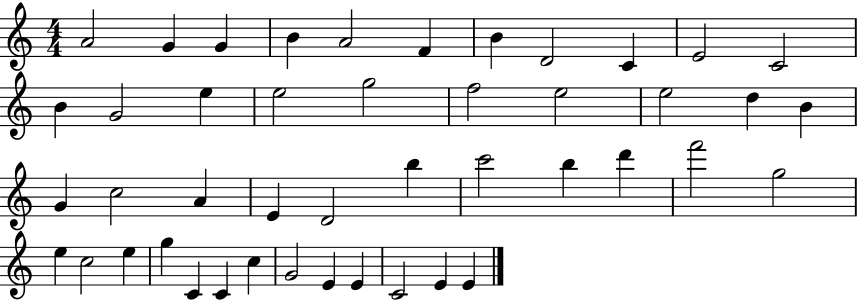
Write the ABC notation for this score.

X:1
T:
M:4/4
L:1/8
K:C
A4 G2 G2 | B2 A4 F2 | B2 D4 C2 | E4 C4 |
B2 G4 e2 | e4 g4 | f4 e4 | e4 d2 B2 |
G2 c4 A2 | E2 D4 b2 | c'4 b2 d'2 | f'4 g4 |
e2 c4 e2 | g2 C2 C2 c2 | G4 E2 E2 | C4 E2 E2 |]